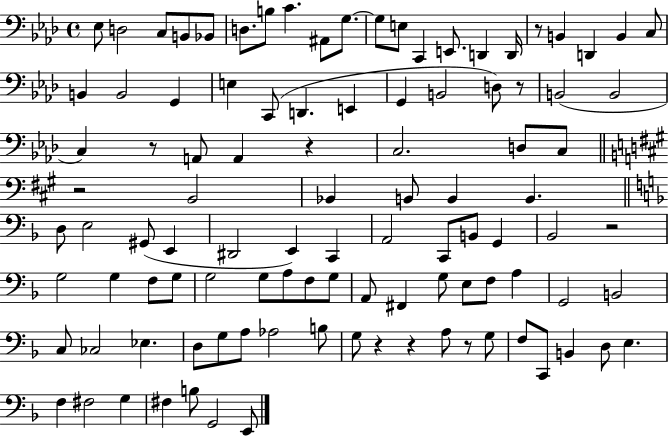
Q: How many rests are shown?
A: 9